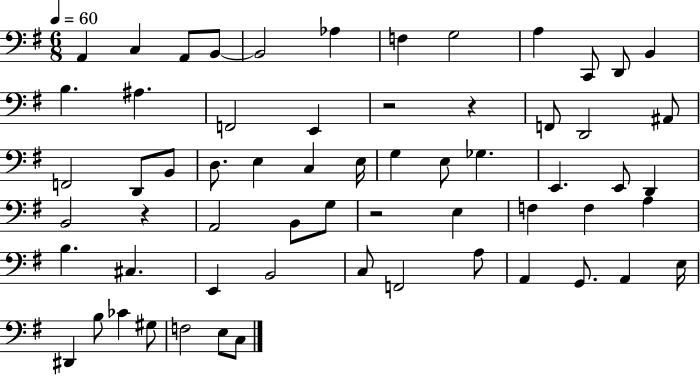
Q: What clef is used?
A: bass